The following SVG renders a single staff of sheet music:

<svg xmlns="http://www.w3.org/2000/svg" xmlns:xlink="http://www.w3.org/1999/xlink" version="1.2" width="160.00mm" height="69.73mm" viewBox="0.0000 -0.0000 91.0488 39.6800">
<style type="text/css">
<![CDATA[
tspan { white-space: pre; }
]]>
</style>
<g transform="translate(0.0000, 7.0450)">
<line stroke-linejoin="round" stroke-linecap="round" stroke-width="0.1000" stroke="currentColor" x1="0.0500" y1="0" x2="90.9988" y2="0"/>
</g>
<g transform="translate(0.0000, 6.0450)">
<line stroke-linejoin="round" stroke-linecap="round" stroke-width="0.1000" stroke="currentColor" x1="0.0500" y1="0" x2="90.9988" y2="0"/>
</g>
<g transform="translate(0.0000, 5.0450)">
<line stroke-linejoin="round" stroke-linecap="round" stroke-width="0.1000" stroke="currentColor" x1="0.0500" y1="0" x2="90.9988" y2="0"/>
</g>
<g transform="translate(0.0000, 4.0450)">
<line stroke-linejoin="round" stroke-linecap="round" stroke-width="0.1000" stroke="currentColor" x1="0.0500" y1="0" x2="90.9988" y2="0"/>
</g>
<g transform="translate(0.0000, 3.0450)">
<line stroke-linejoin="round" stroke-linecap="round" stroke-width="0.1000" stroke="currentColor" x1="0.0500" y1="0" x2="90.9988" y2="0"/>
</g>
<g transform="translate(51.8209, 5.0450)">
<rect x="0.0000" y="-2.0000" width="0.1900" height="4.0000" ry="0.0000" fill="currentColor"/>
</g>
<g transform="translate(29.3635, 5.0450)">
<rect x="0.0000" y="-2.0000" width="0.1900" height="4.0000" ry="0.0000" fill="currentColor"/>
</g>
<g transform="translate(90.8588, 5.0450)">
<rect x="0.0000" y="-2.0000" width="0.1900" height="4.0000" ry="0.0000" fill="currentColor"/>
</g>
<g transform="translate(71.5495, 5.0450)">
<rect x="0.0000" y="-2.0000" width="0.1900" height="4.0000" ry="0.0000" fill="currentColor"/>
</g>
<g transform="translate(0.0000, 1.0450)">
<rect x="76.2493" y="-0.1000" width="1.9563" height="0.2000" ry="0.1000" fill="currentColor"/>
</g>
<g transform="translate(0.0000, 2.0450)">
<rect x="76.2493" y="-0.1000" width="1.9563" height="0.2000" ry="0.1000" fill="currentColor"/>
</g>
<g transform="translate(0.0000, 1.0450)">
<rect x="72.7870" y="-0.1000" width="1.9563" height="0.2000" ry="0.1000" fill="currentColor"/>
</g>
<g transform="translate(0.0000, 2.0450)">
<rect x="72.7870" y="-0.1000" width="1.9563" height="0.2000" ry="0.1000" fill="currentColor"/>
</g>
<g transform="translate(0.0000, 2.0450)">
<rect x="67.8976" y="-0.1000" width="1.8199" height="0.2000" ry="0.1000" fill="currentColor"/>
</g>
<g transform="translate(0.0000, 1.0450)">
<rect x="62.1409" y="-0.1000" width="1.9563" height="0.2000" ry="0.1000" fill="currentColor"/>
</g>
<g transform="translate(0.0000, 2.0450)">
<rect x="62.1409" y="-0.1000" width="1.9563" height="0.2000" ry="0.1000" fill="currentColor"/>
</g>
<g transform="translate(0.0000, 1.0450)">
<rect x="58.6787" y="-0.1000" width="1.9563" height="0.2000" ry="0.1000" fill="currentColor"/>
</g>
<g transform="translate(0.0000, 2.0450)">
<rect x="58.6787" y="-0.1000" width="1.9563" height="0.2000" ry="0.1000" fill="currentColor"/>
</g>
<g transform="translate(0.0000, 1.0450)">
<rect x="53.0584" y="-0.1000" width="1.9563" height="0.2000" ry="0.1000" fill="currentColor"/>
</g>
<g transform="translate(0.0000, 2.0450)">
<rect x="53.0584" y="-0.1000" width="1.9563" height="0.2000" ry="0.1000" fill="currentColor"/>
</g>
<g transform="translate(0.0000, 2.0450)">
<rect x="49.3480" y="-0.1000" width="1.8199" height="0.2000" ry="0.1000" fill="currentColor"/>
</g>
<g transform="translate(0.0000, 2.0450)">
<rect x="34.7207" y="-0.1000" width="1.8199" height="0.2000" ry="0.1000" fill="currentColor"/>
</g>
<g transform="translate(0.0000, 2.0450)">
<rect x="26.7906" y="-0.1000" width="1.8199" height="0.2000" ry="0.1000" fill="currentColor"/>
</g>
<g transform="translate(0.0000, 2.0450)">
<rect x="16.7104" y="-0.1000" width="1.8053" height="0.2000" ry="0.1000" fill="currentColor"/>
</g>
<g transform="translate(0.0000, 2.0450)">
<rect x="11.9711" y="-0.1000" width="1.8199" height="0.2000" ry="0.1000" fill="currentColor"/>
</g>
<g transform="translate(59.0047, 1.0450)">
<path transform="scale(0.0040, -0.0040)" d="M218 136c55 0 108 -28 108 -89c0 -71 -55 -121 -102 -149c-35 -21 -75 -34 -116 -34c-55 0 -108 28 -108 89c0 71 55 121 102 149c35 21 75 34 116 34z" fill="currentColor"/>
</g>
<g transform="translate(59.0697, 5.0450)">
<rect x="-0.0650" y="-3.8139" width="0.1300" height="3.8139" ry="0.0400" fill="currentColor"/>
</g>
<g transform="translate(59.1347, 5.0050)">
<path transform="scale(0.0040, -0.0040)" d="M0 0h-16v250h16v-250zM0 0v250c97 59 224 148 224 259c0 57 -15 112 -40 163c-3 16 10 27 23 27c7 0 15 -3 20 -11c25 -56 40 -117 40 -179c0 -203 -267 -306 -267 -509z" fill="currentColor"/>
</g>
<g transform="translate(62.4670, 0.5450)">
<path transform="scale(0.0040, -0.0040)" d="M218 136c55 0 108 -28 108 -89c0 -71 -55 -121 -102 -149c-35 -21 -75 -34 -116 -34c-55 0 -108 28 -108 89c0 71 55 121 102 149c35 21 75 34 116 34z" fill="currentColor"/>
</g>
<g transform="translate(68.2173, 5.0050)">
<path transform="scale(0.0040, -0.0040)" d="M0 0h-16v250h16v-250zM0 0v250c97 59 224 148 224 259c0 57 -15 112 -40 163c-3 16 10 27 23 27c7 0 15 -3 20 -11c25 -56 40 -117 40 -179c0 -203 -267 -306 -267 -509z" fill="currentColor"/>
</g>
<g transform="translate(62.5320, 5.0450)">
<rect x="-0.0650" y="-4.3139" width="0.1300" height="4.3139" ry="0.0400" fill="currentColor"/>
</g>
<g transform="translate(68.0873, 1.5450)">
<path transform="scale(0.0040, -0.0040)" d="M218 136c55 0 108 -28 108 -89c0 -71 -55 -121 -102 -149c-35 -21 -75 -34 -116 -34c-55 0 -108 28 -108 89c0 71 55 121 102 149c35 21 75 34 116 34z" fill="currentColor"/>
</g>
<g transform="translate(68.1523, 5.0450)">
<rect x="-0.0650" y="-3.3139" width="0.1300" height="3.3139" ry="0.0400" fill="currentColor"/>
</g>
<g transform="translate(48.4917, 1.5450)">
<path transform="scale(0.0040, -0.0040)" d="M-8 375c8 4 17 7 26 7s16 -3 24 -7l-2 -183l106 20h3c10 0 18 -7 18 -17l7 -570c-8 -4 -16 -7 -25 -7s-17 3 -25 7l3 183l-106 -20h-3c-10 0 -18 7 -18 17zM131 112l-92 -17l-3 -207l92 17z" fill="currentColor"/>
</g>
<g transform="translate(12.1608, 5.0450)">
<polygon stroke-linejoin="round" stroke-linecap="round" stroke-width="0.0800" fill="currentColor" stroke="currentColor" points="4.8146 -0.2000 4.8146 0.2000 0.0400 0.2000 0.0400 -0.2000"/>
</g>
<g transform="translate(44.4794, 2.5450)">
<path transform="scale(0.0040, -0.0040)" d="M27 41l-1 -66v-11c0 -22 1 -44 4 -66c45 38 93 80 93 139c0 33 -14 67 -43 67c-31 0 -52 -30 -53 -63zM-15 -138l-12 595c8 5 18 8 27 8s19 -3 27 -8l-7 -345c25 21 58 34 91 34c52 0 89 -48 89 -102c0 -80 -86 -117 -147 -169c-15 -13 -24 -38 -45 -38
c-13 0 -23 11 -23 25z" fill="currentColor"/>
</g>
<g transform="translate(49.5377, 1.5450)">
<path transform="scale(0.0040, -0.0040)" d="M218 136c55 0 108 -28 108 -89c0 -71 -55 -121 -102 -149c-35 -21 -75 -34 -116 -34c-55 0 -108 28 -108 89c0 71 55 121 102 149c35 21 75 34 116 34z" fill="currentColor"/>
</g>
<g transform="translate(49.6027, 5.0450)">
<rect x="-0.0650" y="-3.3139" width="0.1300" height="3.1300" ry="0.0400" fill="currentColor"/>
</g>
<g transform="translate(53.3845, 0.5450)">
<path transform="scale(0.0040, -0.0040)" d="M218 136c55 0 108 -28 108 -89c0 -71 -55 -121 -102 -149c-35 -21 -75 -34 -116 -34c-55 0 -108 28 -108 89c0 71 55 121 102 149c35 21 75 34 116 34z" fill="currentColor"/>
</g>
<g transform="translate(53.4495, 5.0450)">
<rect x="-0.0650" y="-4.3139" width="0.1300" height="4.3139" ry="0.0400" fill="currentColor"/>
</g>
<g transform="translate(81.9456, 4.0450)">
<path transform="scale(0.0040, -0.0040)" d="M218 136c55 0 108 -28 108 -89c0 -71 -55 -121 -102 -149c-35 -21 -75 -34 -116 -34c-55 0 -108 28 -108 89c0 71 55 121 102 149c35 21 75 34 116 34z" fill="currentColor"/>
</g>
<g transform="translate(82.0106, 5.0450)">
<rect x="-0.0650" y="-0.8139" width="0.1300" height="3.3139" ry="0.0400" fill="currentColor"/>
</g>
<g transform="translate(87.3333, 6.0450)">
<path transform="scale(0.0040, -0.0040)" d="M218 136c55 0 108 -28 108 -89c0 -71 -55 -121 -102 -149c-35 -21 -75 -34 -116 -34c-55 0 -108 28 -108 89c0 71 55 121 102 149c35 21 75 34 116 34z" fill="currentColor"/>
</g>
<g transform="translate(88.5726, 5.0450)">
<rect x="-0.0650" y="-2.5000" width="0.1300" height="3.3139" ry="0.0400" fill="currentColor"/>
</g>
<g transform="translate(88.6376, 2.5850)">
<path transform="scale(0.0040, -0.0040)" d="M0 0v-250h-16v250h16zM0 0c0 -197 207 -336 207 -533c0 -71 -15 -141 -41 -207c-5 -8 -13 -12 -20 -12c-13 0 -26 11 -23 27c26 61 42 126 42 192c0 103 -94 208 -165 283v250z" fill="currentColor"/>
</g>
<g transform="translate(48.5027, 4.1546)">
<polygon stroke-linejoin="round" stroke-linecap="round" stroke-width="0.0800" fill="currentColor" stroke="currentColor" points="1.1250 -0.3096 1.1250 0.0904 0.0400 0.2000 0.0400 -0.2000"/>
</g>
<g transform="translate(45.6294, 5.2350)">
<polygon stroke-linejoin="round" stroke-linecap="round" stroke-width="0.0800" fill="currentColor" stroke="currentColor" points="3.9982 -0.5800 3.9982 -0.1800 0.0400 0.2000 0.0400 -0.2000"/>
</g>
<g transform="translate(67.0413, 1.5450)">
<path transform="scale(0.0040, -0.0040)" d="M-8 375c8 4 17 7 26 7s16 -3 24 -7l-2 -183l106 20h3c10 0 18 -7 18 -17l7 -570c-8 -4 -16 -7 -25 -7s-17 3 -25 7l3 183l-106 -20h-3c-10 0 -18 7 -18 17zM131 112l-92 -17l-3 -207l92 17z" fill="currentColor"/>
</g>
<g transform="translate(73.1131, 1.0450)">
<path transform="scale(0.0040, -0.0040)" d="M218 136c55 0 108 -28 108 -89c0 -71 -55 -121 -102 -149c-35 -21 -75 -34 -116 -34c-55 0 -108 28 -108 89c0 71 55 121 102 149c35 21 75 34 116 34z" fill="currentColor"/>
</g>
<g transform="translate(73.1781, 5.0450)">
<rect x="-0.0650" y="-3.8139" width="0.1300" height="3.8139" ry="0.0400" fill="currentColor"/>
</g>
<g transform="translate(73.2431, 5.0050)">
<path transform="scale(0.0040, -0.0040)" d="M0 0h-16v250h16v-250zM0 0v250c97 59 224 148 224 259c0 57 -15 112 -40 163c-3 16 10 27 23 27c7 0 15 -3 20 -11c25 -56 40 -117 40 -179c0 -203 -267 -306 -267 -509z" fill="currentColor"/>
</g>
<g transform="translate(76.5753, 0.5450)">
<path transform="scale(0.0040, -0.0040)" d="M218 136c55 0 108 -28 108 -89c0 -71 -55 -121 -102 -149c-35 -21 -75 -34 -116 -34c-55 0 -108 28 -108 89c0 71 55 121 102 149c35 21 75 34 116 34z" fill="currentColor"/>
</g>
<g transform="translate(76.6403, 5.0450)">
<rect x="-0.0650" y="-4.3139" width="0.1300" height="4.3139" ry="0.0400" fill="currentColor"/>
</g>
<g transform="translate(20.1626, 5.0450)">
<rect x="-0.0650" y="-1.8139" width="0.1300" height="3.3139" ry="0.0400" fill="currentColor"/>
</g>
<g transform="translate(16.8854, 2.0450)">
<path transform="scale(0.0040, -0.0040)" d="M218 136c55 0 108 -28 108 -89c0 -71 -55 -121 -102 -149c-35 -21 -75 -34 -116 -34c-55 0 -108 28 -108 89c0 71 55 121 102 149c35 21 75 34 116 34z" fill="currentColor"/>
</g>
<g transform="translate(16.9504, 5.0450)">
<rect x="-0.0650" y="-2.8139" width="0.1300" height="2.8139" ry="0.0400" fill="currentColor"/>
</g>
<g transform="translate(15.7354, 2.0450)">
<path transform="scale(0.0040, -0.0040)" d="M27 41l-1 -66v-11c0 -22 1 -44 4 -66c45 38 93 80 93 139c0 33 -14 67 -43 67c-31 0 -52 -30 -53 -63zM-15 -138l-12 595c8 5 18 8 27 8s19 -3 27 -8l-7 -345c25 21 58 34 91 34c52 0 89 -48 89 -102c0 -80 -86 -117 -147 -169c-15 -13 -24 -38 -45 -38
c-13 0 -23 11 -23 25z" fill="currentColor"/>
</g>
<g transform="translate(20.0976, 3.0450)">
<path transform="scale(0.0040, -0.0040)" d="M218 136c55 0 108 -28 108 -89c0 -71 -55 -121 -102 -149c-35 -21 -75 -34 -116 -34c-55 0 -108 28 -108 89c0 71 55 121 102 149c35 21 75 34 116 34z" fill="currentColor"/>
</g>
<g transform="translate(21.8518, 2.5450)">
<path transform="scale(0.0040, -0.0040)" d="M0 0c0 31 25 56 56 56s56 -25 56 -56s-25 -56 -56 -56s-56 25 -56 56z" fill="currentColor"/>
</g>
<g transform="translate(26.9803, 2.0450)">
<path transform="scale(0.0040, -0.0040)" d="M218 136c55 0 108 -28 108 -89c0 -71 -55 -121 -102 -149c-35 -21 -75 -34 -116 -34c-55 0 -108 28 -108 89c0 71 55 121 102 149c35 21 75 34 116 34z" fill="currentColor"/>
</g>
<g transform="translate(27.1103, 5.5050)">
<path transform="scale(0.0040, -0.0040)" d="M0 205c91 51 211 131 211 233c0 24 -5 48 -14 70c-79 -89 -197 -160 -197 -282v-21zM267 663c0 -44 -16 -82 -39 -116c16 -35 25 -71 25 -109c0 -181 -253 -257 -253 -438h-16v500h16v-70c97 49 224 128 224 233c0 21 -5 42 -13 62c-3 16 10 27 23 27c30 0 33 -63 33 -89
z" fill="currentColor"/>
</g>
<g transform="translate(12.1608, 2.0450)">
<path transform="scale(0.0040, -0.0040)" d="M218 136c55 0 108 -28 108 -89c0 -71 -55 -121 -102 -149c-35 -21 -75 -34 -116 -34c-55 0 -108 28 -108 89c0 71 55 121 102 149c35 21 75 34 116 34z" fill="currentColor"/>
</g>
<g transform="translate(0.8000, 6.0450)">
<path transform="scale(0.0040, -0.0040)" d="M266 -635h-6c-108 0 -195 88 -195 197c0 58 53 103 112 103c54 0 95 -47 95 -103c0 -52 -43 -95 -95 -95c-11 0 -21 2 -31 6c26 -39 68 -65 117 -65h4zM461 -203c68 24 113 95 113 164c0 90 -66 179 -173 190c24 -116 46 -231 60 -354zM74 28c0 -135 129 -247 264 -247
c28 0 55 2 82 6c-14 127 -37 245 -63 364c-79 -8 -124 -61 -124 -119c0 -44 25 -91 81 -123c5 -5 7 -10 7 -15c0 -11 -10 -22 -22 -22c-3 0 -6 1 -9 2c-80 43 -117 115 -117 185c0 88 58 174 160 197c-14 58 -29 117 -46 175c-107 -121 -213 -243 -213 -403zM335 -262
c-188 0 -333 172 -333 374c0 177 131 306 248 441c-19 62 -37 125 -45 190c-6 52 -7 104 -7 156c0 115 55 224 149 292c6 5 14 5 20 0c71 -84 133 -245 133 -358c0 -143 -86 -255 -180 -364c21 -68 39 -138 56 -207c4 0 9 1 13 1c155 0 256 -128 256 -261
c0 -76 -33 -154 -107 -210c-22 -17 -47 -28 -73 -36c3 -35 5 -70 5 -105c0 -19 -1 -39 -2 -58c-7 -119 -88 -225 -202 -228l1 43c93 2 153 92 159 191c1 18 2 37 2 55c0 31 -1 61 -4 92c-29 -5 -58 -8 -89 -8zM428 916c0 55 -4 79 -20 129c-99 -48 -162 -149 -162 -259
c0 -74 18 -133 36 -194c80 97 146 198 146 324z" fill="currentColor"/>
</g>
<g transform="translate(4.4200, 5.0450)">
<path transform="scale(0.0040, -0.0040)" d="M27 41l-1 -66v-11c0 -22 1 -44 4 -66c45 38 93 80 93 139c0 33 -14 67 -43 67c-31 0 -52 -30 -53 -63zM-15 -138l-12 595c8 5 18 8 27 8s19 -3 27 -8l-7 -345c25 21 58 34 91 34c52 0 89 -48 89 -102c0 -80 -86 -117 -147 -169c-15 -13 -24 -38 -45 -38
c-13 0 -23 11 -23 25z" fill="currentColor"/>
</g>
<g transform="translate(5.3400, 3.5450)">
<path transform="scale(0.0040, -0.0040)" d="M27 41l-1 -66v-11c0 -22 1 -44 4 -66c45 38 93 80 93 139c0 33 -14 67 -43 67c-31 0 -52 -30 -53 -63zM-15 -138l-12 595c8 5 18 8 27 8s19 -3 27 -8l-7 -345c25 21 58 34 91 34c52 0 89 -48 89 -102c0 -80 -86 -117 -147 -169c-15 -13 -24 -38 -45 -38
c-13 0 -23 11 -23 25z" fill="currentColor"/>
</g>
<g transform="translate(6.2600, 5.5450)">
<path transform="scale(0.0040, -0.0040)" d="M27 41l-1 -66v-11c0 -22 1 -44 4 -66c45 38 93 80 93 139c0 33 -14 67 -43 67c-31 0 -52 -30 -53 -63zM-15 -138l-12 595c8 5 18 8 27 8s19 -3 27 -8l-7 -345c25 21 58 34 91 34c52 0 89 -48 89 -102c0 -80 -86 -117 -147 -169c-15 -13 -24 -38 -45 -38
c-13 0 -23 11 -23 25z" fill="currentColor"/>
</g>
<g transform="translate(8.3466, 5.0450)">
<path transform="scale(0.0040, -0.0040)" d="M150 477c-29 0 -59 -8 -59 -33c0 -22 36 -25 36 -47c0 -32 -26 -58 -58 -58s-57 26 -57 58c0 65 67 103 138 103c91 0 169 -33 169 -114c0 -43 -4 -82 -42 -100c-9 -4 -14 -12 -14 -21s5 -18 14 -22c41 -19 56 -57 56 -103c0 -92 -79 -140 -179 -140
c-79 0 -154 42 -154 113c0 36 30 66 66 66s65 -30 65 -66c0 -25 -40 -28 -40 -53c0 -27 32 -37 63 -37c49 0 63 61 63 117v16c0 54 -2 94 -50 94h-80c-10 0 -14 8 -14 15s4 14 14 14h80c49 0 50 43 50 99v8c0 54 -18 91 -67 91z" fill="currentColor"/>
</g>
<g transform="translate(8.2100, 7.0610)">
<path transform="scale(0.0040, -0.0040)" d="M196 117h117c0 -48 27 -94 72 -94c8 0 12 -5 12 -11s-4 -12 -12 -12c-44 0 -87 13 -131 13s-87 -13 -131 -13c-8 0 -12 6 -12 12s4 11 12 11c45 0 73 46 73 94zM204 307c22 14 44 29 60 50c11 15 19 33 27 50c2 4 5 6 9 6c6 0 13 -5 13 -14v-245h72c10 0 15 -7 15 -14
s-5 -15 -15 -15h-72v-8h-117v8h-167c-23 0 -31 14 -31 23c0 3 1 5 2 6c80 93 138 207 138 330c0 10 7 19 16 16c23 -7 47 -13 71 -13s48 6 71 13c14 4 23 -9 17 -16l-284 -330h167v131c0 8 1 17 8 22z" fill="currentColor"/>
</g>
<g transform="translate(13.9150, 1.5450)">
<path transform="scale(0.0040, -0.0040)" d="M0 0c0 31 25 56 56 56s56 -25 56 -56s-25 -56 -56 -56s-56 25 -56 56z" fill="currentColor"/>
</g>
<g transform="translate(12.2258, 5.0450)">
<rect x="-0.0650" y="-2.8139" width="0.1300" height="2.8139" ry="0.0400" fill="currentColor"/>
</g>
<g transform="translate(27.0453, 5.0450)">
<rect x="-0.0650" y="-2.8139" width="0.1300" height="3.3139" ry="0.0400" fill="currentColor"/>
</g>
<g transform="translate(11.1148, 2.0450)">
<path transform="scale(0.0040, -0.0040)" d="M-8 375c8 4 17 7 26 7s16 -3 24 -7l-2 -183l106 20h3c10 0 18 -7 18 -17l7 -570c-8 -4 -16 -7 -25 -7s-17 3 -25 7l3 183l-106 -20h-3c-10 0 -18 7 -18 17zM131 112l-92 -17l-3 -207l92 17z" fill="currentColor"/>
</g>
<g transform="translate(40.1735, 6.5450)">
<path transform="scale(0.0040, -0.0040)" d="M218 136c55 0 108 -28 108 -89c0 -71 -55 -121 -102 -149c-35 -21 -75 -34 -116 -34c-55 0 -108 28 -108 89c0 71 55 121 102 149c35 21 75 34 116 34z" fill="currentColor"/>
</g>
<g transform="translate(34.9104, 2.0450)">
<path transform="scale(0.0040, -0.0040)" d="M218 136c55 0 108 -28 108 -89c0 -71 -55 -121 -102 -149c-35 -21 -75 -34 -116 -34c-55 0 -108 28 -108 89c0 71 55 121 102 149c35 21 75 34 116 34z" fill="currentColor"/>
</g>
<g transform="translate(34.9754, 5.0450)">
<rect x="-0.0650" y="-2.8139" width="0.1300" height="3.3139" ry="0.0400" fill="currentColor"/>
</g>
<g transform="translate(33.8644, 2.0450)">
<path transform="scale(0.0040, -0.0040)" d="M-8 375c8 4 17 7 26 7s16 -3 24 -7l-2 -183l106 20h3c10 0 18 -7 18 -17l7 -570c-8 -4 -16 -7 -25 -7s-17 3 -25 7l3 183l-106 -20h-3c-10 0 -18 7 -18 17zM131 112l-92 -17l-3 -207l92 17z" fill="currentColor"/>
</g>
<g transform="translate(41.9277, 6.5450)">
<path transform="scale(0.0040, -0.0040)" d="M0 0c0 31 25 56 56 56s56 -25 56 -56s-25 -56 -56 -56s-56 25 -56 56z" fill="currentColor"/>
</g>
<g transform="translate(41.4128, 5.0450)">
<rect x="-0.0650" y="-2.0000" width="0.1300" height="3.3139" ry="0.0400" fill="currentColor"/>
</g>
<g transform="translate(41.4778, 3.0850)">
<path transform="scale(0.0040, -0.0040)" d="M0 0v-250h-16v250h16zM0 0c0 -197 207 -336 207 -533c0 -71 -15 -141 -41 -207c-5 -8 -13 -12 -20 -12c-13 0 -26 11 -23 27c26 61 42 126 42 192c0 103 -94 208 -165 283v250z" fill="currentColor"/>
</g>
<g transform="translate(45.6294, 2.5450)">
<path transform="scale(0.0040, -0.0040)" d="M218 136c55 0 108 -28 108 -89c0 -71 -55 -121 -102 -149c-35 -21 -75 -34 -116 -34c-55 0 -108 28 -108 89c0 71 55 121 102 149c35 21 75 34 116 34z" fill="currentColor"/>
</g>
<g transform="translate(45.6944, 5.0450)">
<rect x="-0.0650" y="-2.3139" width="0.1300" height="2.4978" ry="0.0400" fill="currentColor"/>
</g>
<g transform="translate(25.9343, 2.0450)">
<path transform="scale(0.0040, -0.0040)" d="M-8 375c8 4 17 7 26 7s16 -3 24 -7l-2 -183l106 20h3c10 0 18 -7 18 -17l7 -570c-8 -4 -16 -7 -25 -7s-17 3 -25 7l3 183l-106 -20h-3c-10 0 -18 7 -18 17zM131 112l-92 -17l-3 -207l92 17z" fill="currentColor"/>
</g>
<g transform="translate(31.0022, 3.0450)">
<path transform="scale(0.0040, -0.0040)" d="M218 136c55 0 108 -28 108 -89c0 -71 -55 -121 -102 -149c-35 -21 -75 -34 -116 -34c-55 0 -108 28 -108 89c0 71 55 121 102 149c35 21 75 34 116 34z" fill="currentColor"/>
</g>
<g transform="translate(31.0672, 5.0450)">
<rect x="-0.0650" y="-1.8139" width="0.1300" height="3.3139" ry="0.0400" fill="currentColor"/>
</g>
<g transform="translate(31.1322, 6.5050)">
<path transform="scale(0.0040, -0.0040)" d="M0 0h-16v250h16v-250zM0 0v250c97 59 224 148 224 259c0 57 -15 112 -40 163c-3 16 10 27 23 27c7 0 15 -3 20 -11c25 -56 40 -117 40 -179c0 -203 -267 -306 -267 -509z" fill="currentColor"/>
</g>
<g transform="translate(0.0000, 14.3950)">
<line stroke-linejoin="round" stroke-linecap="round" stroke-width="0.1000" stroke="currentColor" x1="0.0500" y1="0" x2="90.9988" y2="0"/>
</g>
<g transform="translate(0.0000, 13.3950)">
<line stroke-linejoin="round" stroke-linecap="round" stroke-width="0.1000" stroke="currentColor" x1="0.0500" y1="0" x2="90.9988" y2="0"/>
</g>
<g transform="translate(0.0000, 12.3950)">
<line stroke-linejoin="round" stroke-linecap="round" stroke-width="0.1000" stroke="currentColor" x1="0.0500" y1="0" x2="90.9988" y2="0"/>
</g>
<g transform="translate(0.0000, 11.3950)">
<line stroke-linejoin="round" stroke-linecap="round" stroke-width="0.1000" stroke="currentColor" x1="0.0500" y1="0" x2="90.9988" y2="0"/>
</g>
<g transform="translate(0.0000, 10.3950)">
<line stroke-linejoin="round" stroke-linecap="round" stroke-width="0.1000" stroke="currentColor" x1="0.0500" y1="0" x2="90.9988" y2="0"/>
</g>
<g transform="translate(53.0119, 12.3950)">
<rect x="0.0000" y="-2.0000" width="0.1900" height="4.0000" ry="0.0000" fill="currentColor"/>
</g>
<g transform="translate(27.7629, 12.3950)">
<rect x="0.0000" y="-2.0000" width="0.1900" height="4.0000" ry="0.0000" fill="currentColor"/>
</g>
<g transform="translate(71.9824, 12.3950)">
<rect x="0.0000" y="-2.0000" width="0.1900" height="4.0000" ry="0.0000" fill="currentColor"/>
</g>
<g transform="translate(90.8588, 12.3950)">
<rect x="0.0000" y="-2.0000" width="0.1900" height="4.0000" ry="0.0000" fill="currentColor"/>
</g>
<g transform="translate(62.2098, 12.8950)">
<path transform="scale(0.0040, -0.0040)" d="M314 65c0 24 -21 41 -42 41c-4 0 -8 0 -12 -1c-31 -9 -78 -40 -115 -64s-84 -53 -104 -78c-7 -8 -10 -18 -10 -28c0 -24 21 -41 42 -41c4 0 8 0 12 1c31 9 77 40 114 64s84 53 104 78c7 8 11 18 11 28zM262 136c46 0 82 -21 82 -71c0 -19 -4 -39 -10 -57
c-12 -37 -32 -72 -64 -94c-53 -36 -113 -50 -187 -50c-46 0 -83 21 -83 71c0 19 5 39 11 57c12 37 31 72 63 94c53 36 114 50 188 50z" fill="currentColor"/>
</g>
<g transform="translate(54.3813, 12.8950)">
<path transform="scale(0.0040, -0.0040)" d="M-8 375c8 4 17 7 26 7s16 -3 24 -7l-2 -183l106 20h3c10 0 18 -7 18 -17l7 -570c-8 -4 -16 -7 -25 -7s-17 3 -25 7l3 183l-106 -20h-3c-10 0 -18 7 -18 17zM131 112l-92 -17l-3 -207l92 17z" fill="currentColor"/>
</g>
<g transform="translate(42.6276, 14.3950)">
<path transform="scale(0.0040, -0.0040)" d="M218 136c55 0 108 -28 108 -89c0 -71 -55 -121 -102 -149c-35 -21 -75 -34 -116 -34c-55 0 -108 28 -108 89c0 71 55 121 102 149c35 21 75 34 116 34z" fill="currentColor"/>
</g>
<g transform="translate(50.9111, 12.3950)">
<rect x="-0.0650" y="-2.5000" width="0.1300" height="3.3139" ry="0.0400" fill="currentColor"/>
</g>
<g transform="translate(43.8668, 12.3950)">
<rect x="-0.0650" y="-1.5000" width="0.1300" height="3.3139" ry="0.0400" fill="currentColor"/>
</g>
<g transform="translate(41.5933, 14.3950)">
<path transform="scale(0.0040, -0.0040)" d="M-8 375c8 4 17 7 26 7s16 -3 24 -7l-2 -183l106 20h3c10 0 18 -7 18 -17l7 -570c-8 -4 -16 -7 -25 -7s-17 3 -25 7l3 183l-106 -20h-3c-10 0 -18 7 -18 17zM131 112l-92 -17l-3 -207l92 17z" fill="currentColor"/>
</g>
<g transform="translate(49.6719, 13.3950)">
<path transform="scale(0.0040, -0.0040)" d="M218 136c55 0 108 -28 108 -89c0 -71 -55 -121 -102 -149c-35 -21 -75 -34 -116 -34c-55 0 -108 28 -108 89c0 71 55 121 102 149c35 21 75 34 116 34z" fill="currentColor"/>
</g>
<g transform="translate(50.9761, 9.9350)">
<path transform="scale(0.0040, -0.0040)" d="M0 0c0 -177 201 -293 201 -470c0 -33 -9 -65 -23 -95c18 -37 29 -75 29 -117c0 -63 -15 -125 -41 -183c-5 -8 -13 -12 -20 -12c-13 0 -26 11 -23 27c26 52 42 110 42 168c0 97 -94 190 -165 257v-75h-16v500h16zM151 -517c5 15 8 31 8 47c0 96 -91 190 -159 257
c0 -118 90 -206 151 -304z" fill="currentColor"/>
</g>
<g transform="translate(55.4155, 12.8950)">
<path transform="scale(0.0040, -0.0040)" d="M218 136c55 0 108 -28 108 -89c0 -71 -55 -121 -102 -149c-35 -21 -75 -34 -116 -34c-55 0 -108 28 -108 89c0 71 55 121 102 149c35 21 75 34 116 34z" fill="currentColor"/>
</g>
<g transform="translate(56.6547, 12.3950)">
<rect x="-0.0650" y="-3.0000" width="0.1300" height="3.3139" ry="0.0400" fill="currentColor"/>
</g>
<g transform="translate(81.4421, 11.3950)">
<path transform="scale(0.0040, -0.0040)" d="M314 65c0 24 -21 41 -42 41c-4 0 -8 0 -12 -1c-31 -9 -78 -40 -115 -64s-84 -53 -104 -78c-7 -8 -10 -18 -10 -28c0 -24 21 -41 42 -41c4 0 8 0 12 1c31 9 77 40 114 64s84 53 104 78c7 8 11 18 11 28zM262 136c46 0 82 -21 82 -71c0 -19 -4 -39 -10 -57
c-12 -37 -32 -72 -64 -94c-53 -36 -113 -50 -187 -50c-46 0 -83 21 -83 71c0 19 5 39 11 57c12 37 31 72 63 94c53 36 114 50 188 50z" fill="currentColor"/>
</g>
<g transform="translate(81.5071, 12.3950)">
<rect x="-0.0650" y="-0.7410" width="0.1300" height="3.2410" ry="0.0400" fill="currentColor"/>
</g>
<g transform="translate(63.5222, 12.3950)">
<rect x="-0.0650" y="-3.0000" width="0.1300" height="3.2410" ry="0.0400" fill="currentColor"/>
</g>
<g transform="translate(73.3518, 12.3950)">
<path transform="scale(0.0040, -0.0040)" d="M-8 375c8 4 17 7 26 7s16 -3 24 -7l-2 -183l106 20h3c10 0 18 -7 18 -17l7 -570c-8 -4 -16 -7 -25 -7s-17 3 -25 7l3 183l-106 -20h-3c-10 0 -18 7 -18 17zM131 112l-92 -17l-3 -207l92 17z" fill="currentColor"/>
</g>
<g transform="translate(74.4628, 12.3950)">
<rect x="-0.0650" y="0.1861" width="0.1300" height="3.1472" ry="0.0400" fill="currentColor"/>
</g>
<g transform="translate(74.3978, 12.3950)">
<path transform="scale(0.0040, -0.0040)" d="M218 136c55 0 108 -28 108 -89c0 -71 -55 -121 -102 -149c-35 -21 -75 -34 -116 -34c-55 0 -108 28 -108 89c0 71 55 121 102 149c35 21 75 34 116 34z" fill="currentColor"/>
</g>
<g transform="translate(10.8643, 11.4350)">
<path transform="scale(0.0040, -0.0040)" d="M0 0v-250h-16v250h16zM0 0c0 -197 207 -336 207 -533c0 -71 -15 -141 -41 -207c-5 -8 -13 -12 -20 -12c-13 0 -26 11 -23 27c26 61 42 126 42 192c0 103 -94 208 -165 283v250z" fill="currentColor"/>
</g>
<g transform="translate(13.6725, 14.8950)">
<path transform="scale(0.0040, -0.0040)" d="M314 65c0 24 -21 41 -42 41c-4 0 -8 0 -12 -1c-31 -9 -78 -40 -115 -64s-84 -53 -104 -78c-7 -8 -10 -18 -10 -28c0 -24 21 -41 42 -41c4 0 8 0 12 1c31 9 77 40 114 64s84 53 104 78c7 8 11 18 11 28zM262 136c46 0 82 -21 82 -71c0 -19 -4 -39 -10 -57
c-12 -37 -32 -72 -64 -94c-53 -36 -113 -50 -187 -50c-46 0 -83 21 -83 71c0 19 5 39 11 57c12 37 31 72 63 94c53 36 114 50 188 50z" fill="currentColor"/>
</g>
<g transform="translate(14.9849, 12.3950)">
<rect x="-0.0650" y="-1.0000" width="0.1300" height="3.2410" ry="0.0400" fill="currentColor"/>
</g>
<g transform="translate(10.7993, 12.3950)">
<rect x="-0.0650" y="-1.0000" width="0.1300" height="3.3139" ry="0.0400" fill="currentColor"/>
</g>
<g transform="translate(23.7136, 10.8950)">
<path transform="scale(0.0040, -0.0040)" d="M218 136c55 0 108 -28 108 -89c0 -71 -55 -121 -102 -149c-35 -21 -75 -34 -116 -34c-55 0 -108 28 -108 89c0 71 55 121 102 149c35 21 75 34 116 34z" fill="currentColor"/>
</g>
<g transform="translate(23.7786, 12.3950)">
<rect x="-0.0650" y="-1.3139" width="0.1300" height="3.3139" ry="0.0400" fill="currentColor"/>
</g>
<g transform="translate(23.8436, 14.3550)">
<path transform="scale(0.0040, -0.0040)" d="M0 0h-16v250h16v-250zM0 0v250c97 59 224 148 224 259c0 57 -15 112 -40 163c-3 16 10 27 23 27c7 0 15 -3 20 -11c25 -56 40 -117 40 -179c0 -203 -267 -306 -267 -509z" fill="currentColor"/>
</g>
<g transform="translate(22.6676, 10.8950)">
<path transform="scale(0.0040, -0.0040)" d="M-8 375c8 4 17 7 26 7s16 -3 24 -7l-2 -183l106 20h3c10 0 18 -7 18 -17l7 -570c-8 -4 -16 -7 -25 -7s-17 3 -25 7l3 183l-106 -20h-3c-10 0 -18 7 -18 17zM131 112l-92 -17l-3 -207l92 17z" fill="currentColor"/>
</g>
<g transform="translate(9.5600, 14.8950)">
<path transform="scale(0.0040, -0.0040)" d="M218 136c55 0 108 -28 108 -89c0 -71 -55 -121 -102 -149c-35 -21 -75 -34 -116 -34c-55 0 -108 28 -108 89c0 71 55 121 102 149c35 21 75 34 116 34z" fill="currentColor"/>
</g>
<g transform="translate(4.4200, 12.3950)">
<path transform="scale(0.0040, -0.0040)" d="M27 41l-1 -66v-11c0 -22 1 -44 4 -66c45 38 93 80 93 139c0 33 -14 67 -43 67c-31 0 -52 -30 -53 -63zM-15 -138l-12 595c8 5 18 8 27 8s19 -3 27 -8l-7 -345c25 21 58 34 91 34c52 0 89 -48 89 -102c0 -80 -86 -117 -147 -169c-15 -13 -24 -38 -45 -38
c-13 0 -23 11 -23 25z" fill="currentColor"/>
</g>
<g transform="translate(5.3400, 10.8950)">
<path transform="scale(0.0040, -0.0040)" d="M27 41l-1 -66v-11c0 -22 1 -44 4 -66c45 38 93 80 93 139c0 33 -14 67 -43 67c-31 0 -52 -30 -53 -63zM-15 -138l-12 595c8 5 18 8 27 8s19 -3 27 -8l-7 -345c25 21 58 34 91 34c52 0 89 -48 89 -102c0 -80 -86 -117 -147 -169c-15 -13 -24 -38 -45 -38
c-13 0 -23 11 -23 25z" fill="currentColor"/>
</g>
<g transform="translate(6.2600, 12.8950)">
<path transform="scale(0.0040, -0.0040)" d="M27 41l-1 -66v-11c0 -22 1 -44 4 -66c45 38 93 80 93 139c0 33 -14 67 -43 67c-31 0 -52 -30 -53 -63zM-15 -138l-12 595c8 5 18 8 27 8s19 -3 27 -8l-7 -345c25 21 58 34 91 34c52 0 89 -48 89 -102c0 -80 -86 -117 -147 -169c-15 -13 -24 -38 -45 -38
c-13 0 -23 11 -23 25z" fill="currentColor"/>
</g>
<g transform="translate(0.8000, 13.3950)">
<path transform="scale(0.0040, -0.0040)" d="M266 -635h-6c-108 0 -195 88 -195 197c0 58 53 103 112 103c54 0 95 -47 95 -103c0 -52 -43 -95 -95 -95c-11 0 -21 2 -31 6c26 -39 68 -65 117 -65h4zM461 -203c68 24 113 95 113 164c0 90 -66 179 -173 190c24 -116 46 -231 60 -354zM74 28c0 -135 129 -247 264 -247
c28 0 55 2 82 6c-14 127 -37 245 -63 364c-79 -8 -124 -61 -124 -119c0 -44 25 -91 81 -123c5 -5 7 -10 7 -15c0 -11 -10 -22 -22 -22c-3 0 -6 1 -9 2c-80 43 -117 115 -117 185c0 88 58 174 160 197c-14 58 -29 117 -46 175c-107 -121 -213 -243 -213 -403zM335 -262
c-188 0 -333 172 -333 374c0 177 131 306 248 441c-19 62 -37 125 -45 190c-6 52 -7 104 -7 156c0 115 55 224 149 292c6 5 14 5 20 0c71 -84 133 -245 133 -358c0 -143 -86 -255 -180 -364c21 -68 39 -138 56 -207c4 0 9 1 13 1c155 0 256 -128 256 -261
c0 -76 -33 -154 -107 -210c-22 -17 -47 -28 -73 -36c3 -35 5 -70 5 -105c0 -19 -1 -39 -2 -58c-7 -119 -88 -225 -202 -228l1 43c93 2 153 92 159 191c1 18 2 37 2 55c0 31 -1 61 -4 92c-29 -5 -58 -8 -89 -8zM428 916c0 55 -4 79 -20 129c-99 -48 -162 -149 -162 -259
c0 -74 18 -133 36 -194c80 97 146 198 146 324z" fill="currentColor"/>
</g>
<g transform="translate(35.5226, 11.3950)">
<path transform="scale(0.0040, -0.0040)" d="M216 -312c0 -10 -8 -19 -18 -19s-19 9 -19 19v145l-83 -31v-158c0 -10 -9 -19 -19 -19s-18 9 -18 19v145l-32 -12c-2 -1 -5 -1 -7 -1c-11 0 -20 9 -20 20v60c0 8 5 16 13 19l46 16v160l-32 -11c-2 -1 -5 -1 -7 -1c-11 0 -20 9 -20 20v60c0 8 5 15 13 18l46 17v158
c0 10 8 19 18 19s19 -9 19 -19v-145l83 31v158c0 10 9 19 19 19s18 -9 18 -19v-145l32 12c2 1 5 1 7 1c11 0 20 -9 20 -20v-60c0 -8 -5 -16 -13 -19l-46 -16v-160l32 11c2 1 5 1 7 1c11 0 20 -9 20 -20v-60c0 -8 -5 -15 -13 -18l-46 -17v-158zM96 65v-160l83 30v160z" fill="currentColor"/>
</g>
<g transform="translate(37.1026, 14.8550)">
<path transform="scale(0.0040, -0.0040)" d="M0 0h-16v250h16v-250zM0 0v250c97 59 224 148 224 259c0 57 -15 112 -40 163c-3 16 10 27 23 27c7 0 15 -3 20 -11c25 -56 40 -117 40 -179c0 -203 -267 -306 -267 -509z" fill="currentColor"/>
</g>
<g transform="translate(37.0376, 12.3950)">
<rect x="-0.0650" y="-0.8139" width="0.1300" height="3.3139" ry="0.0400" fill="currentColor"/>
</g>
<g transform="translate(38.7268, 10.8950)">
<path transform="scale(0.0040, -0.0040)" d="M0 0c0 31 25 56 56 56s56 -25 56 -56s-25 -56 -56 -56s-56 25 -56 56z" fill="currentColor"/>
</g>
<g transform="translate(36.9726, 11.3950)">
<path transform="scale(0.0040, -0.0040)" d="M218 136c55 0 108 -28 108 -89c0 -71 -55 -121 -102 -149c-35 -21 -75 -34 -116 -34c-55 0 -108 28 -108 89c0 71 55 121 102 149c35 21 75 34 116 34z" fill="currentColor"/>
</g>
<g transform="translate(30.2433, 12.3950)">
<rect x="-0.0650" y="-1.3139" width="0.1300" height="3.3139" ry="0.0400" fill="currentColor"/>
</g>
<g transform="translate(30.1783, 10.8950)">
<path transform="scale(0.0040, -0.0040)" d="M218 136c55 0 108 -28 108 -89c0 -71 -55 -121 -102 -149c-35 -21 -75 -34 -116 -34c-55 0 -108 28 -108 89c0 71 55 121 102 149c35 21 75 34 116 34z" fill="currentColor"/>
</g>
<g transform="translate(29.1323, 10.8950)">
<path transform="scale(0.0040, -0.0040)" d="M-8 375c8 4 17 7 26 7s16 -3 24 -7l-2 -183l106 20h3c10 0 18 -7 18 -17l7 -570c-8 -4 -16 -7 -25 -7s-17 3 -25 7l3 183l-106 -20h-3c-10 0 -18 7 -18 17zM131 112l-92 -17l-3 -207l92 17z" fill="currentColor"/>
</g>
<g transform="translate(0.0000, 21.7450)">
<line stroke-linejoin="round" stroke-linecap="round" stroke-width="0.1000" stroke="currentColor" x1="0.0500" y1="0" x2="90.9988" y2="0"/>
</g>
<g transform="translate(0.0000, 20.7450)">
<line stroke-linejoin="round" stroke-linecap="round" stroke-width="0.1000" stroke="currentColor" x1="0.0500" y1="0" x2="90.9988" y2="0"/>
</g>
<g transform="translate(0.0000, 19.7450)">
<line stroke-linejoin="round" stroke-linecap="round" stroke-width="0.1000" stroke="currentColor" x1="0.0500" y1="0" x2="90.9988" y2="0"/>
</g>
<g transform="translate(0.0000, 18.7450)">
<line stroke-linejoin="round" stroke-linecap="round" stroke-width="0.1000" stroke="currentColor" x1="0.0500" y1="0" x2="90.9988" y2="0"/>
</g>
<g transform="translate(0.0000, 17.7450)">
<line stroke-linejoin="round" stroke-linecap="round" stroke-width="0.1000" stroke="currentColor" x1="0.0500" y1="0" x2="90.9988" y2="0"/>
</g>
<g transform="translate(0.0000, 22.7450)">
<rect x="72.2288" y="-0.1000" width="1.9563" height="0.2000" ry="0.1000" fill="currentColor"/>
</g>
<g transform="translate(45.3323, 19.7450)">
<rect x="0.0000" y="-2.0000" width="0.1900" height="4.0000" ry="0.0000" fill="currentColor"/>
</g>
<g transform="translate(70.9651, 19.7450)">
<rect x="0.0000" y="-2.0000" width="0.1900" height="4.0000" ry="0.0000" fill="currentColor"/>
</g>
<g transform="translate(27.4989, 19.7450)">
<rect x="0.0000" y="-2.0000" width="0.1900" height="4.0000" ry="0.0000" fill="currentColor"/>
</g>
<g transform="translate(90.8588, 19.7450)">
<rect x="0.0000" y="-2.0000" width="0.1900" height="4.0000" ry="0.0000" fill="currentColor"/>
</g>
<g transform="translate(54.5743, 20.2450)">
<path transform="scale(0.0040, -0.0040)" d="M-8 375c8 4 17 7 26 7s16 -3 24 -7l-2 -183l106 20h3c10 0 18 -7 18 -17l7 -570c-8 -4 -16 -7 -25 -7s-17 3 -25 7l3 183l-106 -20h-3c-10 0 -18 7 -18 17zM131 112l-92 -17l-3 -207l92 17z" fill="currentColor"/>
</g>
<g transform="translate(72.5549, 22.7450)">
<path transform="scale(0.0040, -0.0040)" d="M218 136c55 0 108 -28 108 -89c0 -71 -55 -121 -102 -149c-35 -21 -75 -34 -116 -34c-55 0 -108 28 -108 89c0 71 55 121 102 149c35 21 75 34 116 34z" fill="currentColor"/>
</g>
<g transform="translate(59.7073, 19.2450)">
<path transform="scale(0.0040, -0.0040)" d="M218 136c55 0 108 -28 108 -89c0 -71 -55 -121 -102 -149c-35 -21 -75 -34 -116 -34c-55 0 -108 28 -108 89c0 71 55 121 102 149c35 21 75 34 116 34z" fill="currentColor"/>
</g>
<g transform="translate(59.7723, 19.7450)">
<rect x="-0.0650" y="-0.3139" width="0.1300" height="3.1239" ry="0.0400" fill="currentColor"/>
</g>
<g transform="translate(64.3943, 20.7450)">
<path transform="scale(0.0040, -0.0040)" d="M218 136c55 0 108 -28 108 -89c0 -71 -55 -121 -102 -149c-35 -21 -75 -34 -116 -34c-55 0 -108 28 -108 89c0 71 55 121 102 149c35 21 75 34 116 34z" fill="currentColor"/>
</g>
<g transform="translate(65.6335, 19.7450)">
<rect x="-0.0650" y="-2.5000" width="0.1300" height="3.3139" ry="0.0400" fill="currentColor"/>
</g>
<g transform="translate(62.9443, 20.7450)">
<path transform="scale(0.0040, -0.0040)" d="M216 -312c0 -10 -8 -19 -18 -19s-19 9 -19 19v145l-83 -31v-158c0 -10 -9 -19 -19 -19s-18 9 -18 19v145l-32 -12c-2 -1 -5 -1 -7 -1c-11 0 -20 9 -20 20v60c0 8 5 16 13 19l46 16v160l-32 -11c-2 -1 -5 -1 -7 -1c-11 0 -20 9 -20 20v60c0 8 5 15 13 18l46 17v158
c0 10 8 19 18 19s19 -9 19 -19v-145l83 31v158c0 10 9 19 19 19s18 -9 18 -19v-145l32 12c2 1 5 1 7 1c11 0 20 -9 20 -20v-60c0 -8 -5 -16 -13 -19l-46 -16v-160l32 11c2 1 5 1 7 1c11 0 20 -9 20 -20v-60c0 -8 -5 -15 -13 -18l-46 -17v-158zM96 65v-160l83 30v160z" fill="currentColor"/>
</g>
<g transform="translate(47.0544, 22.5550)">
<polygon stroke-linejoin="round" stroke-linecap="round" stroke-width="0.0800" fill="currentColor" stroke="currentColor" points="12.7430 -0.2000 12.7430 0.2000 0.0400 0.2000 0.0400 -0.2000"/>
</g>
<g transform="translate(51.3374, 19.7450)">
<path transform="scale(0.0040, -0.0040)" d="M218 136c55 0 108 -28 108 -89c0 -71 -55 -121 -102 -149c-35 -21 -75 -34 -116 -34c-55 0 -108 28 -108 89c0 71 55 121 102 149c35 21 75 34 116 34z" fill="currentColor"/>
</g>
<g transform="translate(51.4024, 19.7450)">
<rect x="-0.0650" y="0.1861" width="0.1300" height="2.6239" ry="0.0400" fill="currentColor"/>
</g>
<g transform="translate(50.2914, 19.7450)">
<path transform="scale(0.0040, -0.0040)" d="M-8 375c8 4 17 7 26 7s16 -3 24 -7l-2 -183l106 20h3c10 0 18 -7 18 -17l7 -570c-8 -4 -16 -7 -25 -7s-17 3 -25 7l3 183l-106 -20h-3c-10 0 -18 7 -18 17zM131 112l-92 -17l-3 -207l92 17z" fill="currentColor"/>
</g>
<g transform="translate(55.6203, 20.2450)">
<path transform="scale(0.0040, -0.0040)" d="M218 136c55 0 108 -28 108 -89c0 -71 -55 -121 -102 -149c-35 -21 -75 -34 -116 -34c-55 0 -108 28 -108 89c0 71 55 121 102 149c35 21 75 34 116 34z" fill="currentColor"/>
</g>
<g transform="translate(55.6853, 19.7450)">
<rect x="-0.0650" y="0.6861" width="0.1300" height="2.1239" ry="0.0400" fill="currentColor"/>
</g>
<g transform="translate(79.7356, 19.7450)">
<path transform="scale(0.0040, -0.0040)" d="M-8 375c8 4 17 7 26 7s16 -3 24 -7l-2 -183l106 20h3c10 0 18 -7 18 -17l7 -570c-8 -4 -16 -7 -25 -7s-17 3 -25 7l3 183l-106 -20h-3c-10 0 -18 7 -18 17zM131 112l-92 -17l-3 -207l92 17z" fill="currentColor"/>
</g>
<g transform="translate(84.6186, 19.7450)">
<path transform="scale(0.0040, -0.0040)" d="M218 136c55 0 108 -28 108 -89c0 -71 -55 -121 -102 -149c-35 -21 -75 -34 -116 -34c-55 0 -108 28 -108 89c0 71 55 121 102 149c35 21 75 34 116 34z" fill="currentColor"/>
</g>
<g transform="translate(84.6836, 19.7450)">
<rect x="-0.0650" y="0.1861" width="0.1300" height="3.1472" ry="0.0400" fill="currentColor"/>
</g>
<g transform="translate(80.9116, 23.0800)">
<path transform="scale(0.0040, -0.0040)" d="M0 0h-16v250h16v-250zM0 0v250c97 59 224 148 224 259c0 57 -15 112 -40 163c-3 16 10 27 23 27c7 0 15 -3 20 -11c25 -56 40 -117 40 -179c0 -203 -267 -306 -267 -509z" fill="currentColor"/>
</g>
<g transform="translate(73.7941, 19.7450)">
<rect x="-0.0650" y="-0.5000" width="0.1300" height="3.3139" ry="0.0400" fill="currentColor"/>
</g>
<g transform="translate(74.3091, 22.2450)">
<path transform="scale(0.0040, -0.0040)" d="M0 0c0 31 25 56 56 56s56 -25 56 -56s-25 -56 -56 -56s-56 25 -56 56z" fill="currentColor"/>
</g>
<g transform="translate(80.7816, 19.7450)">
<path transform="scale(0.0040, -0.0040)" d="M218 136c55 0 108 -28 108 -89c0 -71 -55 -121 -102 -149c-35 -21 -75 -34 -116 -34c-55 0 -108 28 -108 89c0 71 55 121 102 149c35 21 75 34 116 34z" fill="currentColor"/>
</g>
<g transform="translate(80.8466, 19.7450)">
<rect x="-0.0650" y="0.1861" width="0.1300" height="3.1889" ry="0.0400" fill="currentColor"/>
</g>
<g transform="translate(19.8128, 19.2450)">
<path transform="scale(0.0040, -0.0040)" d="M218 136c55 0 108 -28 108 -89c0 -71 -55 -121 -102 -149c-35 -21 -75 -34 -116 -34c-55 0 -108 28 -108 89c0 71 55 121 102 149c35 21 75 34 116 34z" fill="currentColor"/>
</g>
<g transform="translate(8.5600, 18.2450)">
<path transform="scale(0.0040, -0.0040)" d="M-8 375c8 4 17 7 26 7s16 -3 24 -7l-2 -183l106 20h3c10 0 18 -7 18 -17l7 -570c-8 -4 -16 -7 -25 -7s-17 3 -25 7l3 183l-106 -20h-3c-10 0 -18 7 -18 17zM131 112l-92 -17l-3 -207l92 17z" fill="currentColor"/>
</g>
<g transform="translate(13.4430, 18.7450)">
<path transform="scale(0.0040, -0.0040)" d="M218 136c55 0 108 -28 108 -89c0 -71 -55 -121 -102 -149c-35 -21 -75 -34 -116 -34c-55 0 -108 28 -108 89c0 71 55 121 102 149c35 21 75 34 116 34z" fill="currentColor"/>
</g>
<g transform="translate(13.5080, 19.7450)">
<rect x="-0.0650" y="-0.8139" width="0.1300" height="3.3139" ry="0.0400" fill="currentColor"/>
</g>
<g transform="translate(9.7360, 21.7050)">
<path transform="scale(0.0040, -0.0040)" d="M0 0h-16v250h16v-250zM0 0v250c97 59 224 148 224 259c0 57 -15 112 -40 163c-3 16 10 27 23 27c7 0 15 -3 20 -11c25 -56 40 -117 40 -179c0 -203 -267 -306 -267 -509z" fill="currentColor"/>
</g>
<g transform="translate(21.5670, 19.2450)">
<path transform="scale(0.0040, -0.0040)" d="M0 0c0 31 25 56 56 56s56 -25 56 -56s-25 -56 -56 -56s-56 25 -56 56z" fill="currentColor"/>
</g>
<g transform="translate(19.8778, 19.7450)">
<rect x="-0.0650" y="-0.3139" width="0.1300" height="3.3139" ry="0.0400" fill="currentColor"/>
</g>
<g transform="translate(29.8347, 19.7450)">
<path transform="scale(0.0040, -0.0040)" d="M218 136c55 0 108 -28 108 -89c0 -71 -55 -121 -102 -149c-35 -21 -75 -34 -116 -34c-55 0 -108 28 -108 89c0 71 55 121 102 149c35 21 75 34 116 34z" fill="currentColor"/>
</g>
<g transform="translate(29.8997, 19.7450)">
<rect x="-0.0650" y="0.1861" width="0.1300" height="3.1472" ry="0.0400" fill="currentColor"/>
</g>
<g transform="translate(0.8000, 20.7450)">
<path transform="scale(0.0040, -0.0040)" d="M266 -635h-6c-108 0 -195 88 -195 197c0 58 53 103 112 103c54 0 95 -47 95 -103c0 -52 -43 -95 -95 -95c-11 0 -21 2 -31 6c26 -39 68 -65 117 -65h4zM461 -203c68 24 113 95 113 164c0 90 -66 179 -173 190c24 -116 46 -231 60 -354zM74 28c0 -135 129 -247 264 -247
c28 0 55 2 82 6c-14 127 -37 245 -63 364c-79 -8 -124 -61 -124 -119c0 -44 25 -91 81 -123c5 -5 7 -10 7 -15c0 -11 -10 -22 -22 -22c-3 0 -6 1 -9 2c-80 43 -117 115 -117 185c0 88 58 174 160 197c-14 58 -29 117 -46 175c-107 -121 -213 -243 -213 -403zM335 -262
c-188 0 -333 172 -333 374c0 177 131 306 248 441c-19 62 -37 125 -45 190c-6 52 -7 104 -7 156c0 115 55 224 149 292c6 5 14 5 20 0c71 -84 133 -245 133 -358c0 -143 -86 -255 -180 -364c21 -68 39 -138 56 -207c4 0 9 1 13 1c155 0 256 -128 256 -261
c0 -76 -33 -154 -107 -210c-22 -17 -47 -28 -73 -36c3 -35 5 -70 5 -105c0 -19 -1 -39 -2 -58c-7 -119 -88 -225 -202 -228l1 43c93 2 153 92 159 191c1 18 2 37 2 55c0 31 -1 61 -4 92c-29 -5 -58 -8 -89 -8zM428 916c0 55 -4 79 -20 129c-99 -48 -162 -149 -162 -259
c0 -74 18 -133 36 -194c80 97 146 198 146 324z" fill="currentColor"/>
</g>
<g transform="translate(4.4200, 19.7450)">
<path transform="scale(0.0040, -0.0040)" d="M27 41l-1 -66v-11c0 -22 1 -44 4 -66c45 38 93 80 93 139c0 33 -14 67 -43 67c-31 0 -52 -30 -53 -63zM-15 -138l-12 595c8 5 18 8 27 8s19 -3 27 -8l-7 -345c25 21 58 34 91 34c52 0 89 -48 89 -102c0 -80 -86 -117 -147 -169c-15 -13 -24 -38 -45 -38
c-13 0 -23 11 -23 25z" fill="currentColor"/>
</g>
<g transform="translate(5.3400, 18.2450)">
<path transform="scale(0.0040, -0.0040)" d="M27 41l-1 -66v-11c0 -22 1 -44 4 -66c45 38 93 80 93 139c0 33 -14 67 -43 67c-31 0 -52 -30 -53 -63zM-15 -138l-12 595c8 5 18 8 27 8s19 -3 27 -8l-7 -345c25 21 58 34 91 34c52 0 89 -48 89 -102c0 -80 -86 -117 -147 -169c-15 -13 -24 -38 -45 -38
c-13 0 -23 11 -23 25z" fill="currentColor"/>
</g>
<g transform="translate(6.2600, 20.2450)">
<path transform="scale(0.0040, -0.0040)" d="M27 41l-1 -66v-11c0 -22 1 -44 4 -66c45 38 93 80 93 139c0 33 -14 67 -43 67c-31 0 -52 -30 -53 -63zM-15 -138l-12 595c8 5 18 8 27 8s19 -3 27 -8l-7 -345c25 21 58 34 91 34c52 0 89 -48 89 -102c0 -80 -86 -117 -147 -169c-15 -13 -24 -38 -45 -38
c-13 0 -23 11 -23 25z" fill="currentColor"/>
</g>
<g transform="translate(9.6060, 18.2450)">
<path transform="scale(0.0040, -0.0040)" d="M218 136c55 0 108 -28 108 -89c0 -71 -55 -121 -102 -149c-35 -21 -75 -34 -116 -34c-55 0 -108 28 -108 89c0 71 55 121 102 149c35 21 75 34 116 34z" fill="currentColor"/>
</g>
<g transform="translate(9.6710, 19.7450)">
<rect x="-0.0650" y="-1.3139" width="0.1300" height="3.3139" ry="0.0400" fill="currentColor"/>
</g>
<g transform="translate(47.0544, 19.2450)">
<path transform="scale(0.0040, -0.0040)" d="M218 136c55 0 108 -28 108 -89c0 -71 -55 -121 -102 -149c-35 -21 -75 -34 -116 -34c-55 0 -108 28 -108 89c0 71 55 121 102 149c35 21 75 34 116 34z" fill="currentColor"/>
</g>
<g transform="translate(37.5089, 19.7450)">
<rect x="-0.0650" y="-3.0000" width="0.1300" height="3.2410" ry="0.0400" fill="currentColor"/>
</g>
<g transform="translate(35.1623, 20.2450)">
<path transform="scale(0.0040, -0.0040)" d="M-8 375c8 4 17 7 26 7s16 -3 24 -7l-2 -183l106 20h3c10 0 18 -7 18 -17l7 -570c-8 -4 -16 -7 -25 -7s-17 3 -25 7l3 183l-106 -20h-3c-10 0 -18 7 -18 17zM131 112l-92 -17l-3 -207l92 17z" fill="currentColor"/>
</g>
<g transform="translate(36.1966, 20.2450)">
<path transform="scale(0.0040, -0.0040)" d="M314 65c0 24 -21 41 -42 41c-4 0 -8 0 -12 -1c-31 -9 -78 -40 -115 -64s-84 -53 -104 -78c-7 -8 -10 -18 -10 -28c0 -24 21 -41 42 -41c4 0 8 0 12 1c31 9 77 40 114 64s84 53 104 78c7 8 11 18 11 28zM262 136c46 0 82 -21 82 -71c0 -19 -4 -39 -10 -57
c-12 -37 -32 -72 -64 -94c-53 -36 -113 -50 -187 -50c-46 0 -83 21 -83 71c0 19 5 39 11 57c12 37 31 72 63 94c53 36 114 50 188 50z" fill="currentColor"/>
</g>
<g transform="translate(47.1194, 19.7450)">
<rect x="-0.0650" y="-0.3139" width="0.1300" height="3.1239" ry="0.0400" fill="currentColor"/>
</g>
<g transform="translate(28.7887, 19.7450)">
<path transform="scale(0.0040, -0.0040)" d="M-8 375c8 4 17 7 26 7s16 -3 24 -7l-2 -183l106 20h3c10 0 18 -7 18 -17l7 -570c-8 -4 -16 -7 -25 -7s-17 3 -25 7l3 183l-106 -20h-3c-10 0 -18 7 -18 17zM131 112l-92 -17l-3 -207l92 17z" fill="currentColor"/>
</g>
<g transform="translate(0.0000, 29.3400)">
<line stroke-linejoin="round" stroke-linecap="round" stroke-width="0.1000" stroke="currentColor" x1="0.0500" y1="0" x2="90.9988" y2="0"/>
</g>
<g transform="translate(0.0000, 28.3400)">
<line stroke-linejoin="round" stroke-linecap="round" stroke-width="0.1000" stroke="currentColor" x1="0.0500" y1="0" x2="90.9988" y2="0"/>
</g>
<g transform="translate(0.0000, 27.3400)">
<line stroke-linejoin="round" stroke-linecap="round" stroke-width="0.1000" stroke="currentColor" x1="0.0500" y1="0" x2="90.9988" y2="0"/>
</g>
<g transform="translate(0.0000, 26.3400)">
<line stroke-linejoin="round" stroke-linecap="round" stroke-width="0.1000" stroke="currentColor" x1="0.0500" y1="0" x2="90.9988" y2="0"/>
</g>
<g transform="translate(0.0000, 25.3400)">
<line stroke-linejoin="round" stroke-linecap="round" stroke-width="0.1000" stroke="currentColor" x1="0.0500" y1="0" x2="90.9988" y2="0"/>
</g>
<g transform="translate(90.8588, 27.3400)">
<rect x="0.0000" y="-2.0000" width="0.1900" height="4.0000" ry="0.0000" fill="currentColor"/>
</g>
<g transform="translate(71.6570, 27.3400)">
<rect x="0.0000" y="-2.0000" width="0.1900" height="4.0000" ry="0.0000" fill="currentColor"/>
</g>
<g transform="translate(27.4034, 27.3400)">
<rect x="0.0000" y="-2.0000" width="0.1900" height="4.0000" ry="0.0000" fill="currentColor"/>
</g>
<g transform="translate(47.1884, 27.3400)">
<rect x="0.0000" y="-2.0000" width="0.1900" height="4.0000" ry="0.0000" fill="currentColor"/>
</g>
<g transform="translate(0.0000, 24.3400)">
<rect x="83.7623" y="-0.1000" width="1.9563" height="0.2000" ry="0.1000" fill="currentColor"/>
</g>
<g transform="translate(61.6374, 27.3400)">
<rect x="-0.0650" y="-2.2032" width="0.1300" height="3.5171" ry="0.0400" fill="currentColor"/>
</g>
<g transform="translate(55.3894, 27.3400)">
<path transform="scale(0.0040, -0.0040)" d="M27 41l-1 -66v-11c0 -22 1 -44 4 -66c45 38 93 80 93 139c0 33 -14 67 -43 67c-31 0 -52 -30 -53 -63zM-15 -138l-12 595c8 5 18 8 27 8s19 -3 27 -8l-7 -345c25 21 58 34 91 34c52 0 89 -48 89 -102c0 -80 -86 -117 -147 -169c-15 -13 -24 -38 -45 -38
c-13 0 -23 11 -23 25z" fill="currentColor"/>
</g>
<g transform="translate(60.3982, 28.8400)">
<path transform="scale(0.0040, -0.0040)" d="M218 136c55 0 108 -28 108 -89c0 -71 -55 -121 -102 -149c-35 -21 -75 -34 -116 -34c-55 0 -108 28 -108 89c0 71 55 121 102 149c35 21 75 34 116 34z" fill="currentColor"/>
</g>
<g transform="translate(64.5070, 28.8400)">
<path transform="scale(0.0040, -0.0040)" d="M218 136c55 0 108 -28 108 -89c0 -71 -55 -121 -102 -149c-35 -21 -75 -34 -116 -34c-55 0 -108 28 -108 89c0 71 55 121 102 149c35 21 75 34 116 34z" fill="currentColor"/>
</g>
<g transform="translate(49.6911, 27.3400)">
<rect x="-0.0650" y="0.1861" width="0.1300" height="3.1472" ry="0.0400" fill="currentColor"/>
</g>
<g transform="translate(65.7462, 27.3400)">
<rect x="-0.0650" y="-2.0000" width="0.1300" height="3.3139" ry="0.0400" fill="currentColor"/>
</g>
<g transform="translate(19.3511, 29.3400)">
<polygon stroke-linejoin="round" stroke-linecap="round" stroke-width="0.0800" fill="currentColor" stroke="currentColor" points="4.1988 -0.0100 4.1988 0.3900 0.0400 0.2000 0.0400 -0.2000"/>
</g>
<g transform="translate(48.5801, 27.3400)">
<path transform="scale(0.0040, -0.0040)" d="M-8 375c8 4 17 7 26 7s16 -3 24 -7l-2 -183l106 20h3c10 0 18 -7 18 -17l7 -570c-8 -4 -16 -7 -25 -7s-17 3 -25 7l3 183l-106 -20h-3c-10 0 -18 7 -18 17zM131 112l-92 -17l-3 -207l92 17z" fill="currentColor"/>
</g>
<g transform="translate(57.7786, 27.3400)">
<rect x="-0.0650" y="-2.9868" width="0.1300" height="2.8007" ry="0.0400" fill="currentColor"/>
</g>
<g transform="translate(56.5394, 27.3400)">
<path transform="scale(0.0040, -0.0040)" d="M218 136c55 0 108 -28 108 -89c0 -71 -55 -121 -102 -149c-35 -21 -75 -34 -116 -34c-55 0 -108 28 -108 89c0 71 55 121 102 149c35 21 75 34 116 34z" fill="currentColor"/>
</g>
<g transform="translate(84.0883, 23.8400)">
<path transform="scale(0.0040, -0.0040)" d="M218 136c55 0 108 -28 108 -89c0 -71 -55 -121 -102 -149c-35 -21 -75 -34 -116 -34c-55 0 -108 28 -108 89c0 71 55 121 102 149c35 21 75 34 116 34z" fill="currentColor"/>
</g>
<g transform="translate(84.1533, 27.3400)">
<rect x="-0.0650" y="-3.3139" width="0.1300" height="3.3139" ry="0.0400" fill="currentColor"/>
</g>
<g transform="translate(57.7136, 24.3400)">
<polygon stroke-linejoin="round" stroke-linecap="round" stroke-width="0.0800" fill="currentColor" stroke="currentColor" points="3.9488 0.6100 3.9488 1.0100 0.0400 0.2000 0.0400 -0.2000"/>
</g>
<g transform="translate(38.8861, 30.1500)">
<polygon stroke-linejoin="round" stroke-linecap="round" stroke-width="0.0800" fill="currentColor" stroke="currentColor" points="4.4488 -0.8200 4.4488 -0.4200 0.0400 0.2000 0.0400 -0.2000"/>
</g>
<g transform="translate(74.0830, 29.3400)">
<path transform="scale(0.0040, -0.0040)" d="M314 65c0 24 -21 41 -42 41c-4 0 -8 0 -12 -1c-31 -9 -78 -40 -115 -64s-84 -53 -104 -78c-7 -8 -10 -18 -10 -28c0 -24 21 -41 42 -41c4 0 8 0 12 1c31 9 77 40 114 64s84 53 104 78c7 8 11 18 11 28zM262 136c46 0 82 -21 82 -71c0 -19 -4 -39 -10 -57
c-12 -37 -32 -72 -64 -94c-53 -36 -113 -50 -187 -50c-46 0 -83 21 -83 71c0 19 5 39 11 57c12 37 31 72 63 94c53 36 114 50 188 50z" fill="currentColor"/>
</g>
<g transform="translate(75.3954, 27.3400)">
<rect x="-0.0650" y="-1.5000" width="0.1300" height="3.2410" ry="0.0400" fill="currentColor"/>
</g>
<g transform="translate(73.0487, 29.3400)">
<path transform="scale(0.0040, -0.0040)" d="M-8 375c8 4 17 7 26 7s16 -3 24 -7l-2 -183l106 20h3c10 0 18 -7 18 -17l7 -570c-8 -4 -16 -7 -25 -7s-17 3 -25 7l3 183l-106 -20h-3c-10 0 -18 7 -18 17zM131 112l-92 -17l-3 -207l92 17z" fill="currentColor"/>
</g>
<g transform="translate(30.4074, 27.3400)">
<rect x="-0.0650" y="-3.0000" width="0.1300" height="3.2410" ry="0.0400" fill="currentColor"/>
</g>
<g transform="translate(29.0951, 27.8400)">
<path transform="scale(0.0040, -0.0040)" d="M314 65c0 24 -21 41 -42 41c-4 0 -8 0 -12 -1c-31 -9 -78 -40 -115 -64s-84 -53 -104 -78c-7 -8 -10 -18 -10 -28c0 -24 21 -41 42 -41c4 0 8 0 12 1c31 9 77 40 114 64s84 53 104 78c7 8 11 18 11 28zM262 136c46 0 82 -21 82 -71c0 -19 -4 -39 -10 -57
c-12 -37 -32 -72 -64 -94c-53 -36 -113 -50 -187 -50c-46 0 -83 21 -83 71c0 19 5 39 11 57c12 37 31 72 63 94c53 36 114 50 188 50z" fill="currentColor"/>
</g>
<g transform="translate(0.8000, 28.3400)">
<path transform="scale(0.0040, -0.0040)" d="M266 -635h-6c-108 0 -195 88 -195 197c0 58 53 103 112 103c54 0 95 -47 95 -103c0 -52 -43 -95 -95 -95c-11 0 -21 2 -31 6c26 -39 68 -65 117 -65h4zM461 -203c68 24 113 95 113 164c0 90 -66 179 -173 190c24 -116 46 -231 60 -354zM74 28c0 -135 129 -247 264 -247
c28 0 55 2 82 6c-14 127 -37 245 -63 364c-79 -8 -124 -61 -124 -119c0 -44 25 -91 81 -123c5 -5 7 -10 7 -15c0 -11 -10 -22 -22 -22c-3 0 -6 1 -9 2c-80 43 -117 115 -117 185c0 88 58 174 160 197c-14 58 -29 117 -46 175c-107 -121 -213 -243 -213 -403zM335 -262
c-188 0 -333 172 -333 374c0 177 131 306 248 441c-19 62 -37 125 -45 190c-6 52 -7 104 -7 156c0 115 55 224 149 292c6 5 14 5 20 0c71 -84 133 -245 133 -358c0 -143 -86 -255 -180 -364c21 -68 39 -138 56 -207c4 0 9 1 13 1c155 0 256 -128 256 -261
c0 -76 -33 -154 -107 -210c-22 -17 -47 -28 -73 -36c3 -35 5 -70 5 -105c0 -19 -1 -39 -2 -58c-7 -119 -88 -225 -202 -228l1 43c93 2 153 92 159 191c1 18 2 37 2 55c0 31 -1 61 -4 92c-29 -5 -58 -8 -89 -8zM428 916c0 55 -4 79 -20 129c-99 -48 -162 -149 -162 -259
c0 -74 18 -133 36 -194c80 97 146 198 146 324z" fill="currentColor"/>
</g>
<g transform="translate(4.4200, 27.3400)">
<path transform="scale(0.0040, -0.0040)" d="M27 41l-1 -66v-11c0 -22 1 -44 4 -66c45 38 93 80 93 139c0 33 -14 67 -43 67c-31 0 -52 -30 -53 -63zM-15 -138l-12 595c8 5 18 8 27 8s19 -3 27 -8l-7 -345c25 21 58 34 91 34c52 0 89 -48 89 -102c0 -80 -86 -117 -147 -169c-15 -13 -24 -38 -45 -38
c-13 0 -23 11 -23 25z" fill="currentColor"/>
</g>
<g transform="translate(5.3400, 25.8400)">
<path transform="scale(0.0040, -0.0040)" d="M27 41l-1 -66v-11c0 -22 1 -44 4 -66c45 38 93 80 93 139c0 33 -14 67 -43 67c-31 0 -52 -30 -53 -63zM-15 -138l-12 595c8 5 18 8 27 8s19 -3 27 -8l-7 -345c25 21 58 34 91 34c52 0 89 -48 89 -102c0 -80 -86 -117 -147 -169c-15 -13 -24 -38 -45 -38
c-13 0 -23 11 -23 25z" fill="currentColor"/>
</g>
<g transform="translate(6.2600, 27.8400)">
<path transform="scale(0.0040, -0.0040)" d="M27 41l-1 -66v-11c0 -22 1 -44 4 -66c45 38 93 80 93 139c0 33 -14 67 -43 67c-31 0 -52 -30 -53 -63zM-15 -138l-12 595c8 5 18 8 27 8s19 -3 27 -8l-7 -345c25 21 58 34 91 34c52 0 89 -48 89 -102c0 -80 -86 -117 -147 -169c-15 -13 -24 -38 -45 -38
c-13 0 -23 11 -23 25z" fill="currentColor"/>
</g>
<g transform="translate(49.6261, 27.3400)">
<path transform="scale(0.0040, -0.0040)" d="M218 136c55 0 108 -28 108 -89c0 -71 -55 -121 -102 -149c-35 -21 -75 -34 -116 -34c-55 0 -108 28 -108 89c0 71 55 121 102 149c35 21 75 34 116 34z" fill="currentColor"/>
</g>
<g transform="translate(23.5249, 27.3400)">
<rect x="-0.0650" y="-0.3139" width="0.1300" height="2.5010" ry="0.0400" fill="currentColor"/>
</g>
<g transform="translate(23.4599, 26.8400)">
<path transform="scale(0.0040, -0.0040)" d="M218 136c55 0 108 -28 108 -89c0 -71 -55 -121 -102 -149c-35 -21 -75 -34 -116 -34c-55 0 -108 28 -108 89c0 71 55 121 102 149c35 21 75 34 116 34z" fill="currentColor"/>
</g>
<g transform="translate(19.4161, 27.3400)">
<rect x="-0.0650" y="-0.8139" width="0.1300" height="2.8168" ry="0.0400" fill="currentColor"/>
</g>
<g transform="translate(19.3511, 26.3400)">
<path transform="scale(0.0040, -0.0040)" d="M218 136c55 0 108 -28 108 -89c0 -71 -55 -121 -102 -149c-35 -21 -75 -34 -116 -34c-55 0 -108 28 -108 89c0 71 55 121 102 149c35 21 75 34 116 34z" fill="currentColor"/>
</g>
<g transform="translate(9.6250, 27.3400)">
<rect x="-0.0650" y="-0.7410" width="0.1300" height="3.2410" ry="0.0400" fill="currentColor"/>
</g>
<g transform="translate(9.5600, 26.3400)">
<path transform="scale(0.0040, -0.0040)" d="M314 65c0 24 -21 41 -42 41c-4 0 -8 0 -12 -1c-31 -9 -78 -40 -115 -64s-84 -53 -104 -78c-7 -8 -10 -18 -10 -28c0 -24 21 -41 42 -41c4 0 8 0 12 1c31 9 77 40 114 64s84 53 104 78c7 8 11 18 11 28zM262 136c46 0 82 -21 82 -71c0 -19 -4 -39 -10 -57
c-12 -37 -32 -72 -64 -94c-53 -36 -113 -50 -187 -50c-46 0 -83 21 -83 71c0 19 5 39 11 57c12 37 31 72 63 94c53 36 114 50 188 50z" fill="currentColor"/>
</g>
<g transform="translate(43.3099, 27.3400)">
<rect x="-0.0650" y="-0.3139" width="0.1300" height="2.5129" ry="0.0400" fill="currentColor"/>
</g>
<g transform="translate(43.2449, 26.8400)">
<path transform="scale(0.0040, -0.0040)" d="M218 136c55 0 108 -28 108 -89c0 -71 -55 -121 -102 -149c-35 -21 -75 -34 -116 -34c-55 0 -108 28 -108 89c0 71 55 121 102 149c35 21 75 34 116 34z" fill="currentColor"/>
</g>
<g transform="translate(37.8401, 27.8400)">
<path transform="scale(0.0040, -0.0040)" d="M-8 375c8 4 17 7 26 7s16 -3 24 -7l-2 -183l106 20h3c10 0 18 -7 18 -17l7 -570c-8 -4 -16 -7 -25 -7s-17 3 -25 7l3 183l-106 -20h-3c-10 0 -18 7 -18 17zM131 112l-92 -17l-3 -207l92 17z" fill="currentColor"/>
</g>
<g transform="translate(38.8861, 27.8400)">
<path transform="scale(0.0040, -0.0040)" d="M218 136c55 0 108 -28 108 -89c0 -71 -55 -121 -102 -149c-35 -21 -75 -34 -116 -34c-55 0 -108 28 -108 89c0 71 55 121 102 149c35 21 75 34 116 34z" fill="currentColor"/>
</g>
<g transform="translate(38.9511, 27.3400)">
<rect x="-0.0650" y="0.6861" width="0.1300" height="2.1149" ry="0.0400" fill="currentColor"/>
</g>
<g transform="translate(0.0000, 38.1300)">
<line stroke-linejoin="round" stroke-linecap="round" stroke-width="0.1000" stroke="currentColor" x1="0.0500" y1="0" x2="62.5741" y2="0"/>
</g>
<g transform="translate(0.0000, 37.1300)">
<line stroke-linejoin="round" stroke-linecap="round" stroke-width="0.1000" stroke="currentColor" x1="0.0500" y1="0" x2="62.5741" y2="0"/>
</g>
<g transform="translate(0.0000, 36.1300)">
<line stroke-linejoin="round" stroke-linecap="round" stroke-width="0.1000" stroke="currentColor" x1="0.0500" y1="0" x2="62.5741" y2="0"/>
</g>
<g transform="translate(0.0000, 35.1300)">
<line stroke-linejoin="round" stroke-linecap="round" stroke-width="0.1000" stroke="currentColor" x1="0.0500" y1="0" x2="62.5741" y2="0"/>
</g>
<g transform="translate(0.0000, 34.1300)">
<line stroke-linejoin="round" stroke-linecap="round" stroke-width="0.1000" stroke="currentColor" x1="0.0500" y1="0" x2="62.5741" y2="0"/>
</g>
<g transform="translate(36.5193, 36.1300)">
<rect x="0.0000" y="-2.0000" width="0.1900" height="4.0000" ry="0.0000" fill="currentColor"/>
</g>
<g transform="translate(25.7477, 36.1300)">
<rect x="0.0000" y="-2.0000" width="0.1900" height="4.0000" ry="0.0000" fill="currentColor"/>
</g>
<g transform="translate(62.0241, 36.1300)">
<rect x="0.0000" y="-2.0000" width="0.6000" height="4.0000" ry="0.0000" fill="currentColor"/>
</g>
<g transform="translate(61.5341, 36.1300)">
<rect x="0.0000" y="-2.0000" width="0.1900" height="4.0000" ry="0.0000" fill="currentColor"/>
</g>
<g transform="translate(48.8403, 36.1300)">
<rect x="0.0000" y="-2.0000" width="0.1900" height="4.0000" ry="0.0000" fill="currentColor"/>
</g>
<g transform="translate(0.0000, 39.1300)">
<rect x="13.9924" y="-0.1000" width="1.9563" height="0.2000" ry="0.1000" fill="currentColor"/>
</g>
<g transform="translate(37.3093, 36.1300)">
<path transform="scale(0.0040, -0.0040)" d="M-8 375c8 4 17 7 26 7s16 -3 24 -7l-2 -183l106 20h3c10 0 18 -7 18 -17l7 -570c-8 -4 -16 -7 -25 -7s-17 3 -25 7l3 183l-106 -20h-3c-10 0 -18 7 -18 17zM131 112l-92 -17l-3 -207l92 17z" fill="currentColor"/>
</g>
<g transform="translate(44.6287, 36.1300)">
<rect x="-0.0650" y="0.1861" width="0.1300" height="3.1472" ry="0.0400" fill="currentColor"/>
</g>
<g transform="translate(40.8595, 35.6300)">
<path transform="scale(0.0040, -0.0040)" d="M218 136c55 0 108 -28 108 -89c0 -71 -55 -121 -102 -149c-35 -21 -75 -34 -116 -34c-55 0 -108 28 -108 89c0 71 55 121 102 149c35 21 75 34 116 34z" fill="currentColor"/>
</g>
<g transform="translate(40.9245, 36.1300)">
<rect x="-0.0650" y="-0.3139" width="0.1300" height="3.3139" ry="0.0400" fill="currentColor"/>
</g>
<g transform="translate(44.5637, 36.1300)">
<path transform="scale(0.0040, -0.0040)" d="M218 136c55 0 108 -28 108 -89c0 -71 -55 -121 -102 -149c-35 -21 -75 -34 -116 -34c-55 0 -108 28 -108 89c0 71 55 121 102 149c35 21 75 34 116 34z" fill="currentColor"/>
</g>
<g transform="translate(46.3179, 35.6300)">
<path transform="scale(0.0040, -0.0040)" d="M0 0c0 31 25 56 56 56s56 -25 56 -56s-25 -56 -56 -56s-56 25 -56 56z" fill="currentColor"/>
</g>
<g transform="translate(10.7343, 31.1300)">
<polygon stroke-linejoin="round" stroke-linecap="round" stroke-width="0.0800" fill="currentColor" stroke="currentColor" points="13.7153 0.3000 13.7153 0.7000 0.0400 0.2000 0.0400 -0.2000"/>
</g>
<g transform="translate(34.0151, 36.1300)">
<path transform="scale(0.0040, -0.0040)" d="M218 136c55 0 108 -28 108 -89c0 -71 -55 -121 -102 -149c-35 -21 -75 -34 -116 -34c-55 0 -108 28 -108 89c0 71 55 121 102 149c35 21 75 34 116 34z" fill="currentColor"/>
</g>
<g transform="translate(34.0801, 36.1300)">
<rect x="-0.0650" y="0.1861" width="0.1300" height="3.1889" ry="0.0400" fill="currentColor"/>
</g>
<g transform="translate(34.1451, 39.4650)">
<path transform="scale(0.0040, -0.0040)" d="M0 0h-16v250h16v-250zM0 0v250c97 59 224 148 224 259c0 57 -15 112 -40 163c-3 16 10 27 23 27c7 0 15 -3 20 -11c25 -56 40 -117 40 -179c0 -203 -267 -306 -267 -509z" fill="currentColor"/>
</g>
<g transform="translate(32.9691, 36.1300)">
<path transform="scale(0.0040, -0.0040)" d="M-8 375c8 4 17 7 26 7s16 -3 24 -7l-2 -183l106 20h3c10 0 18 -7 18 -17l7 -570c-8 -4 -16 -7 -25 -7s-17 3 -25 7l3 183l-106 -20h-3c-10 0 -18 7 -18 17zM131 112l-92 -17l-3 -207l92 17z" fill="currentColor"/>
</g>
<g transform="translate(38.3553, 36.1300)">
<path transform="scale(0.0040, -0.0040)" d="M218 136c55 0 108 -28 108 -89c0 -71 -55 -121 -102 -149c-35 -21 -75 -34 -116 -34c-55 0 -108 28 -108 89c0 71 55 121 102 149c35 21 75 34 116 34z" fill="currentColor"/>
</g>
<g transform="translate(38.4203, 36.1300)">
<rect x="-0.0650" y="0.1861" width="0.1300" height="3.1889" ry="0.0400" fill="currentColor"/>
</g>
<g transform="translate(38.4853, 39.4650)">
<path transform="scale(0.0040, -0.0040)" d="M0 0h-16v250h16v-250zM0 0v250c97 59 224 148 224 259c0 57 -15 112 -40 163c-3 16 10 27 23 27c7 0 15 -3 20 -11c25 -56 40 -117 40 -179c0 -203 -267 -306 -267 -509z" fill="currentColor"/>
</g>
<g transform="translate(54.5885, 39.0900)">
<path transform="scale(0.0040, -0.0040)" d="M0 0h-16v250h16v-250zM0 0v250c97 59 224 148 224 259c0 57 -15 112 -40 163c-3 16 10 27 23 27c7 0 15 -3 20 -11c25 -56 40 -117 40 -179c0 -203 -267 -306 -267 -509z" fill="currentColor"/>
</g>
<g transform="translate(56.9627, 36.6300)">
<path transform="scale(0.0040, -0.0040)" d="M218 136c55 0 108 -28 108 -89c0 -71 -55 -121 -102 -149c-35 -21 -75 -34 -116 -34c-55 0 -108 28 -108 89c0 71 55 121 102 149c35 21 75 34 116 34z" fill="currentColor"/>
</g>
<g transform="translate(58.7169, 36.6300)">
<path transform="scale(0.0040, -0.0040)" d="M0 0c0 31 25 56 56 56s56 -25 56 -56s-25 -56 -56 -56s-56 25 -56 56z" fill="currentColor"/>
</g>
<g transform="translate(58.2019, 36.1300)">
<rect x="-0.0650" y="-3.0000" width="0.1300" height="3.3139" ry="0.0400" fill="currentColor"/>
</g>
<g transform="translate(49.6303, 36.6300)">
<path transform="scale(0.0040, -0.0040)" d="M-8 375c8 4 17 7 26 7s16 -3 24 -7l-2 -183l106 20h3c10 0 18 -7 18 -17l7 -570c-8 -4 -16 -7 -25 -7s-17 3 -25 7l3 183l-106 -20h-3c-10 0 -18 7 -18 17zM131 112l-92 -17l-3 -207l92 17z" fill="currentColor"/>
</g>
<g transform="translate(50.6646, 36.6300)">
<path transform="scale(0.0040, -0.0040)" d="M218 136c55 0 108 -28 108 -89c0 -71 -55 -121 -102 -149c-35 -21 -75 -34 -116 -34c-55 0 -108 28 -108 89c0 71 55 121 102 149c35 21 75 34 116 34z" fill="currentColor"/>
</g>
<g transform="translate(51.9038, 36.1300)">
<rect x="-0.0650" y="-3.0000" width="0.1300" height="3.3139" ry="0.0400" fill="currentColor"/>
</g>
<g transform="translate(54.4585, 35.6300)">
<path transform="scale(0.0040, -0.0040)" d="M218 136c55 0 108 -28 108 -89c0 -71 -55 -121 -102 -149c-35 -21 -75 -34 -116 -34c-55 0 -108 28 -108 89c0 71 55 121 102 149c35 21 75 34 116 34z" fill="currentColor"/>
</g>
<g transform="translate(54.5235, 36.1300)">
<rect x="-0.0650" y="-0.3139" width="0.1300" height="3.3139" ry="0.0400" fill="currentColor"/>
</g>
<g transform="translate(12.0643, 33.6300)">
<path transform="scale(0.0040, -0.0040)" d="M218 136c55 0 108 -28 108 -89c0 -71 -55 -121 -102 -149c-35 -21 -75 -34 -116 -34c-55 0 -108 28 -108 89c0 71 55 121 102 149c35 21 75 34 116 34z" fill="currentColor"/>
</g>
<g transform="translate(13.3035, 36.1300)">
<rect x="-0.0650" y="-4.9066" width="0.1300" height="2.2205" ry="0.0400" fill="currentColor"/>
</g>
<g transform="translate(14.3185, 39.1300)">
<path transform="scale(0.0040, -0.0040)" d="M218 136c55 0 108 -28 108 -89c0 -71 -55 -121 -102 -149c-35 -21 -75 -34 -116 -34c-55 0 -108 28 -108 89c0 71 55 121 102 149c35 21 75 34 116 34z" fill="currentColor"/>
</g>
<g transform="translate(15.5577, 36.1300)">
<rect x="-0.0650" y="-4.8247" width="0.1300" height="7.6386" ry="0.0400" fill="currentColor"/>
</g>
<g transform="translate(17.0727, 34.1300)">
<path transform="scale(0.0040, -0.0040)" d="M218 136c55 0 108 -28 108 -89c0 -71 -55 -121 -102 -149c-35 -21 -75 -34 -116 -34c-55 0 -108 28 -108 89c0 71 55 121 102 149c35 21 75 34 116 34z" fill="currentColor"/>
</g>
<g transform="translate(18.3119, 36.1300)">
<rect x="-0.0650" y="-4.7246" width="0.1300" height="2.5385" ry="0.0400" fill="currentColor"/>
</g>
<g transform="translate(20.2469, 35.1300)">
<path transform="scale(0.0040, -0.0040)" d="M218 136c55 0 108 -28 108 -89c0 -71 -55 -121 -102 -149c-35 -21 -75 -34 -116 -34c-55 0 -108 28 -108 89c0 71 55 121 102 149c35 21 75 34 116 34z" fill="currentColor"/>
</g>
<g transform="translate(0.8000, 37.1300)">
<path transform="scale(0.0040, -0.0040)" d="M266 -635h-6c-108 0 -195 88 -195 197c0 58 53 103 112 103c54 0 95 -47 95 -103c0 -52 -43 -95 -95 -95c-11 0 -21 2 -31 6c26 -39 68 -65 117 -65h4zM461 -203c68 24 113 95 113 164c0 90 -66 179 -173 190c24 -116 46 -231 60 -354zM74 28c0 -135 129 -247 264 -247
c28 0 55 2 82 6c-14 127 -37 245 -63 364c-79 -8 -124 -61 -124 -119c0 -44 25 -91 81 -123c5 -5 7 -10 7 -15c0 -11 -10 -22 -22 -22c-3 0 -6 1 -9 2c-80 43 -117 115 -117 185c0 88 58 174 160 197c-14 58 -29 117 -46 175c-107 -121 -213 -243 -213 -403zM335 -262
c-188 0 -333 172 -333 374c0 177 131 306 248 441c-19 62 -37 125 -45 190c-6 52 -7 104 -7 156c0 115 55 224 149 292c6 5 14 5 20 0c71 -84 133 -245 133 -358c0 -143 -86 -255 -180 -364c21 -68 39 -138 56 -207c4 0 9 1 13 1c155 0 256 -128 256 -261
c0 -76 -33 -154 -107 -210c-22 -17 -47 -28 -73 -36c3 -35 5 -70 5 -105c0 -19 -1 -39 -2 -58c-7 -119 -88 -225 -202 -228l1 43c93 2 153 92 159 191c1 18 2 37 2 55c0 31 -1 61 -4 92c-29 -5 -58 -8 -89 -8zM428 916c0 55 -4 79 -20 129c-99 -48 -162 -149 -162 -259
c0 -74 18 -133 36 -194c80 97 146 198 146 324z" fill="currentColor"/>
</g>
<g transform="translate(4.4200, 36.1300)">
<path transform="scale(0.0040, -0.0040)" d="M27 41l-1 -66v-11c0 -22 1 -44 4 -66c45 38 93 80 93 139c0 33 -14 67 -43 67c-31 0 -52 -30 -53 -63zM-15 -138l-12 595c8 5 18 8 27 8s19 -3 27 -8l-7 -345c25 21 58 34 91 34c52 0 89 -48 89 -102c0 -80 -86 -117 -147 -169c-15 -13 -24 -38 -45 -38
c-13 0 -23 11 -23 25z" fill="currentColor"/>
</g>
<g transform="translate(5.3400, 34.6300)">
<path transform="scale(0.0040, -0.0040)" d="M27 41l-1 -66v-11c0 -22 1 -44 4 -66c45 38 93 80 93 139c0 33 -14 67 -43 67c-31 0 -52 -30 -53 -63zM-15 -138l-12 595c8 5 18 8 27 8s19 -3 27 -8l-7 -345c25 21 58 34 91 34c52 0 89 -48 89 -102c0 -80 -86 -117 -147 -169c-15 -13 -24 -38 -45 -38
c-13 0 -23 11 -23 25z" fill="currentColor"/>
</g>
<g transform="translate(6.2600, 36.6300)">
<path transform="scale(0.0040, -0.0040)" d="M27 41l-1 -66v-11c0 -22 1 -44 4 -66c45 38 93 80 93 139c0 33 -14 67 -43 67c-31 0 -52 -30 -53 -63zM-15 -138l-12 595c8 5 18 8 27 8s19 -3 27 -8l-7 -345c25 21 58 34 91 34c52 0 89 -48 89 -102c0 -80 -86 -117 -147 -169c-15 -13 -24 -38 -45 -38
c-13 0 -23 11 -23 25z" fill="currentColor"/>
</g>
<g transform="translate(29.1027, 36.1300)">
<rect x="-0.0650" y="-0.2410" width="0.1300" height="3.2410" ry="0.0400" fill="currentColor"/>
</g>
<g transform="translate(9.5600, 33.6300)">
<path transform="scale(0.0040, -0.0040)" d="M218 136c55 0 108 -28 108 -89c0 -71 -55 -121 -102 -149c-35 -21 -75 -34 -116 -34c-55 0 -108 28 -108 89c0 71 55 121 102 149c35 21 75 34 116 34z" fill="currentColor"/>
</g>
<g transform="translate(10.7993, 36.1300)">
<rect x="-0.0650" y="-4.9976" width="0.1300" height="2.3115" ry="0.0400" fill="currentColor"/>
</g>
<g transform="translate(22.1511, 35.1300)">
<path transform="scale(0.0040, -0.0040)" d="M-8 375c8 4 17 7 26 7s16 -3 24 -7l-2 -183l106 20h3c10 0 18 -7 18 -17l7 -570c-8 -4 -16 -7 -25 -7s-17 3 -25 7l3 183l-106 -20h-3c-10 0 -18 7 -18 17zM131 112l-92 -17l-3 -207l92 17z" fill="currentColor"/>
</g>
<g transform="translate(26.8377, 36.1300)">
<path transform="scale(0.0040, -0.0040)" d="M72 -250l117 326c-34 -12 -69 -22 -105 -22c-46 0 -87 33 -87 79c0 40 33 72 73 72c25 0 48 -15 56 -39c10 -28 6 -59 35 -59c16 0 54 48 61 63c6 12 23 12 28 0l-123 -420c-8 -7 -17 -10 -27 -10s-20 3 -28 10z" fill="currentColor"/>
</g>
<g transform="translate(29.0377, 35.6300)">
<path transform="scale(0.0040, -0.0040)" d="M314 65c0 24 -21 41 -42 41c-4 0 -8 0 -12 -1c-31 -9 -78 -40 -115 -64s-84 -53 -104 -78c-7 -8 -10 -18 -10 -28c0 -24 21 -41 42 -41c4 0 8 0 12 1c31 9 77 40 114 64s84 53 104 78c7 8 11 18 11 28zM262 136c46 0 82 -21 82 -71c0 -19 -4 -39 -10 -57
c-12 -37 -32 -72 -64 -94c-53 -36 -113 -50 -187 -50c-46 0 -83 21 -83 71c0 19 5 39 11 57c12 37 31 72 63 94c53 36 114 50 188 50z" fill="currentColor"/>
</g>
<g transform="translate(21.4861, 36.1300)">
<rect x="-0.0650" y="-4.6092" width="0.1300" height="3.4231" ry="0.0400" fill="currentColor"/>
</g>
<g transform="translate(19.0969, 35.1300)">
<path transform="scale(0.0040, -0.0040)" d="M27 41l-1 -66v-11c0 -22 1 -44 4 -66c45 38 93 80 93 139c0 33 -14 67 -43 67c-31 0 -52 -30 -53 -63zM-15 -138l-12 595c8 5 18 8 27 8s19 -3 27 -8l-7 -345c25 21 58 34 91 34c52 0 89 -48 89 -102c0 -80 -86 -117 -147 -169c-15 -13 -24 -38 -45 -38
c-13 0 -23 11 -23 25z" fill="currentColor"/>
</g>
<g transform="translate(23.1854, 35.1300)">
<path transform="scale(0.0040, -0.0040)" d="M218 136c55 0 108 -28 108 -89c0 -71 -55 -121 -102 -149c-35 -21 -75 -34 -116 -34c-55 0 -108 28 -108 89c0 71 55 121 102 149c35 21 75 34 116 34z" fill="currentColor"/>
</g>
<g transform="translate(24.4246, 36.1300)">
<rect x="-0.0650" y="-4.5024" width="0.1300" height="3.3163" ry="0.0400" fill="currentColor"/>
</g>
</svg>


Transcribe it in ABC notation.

X:1
T:
M:3/4
L:1/8
K:Eb
=a3/2 _a f3 =a/2 | f =a2 F3/2 _g =b/2 | d'2 c' d'2 =b | c' d'2 d2 G |
D D4 =e | =e2 ^d3/2 =E2 G/2 | =A2 =A4 | =B2 d4 |
=e d2 c3 | =B2 =A4 | c =B =A c ^G2 | C3 =B =B2 |
d4 d c | A4 =A c | =B2 _B F F2 | =E4 b2 |
g g C f _d =d | z c4 =B | =B c2 =B3 | =A2 c =A3 |]